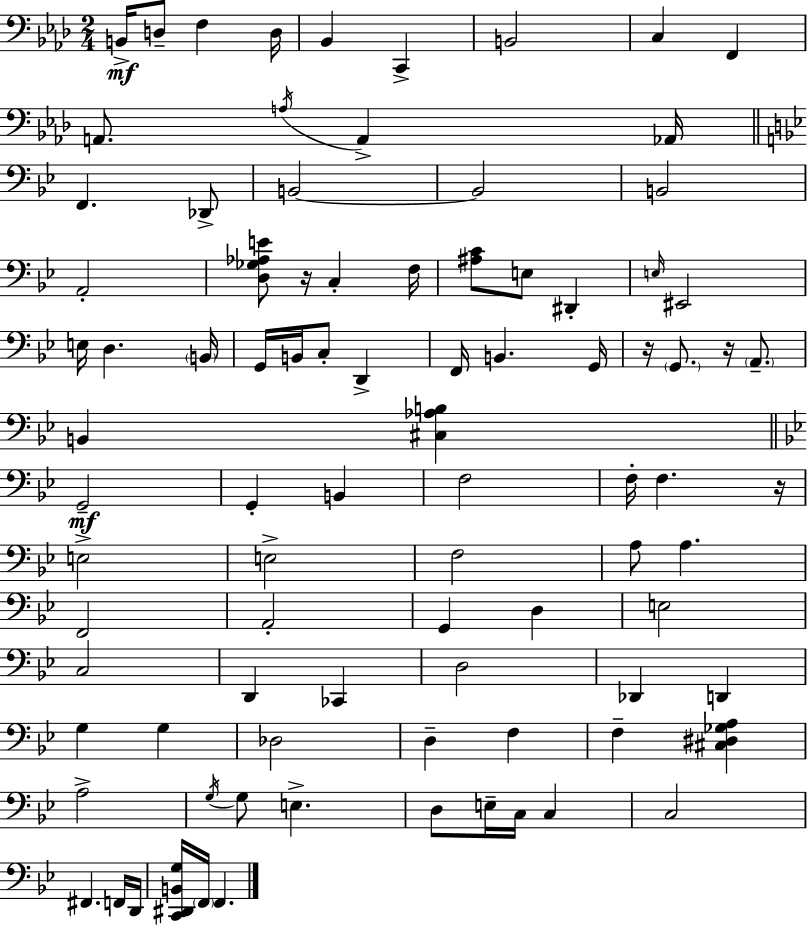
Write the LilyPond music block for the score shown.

{
  \clef bass
  \numericTimeSignature
  \time 2/4
  \key aes \major
  b,16->\mf d8-- f4 d16 | bes,4 c,4-> | b,2 | c4 f,4 | \break a,8. \acciaccatura { a16 } a,4-> aes,16 | \bar "||" \break \key bes \major f,4. des,8-> | b,2~ | b,2 | b,2 | \break a,2-. | <d ges aes e'>8 r16 c4-. f16 | <ais c'>8 e8 dis,4-. | \grace { e16 } eis,2 | \break e16 d4. \parenthesize b,16 | g,16 b,16 c8-. d,4-> | f,16 b,4. g,16 | r16 \parenthesize g,8. r16 \parenthesize a,8.-- | \break b,4 <cis aes b>4 | \bar "||" \break \key g \minor g,2--\mf | g,4-. b,4 | f2 | f16-. f4. r16 | \break e2-> | e2-> | f2 | a8 a4. | \break f,2 | a,2-. | g,4 d4 | e2 | \break c2 | d,4 ces,4 | d2 | des,4 d,4 | \break g4 g4 | des2 | d4-- f4 | f4-- <cis dis ges a>4 | \break a2-> | \acciaccatura { g16 } g8 e4.-> | d8 e16-- c16 c4 | c2 | \break fis,4. f,16 d,16 | <c, dis, b, g>16 \parenthesize f,16 f,4. | \bar "|."
}